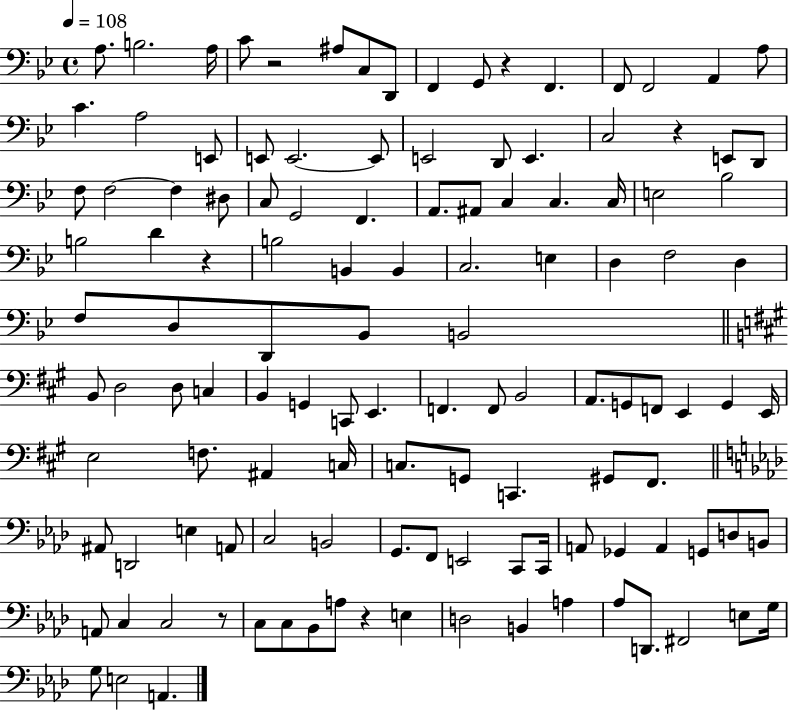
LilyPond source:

{
  \clef bass
  \time 4/4
  \defaultTimeSignature
  \key bes \major
  \tempo 4 = 108
  a8. b2. a16 | c'8 r2 ais8 c8 d,8 | f,4 g,8 r4 f,4. | f,8 f,2 a,4 a8 | \break c'4. a2 e,8 | e,8 e,2.~ e,8 | e,2 d,8 e,4. | c2 r4 e,8 d,8 | \break f8 f2~ f4 dis8 | c8 g,2 f,4. | a,8. ais,8 c4 c4. c16 | e2 bes2 | \break b2 d'4 r4 | b2 b,4 b,4 | c2. e4 | d4 f2 d4 | \break f8 d8 d,8 bes,8 b,2 | \bar "||" \break \key a \major b,8 d2 d8 c4 | b,4 g,4 c,8 e,4. | f,4. f,8 b,2 | a,8. g,8 f,8 e,4 g,4 e,16 | \break e2 f8. ais,4 c16 | c8. g,8 c,4. gis,8 fis,8. | \bar "||" \break \key aes \major ais,8 d,2 e4 a,8 | c2 b,2 | g,8. f,8 e,2 c,8 c,16 | a,8 ges,4 a,4 g,8 d8 b,8 | \break a,8 c4 c2 r8 | c8 c8 bes,8 a8 r4 e4 | d2 b,4 a4 | aes8 d,8. fis,2 e8 g16 | \break g8 e2 a,4. | \bar "|."
}